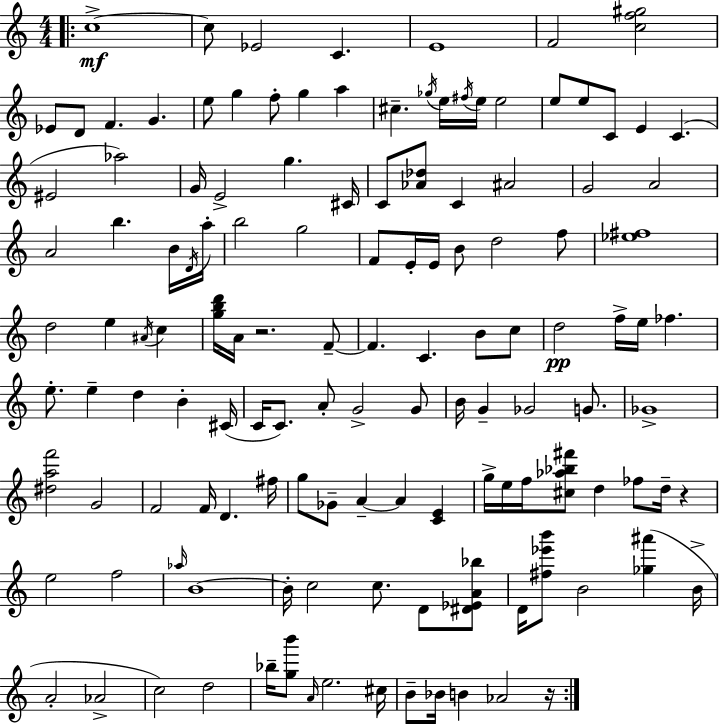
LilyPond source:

{
  \clef treble
  \numericTimeSignature
  \time 4/4
  \key c \major
  \repeat volta 2 { \bar ".|:" c''1->~\mf | c''8 ees'2 c'4. | e'1 | f'2 <c'' f'' gis''>2 | \break ees'8 d'8 f'4. g'4. | e''8 g''4 f''8-. g''4 a''4 | cis''4.-- \acciaccatura { ges''16 } e''16 \acciaccatura { fis''16 } e''16 e''2 | e''8 e''8 c'8 e'4 c'4.( | \break eis'2 aes''2) | g'16 e'2-> g''4. cis'16 | c'8 <aes' des''>8 c'4 ais'2 | g'2 a'2 | \break a'2 b''4. b'16 \acciaccatura { d'16 } a''16-. | b''2 g''2 | f'8 e'16-. e'16 b'8 d''2 f''8 | <ees'' fis''>1 | \break d''2 e''4 \acciaccatura { ais'16 } c''4 | <g'' b'' d'''>16 a'16 r2. f'8--~ | f'4. c'4. b'8 c''8 | d''2\pp f''16-> e''16 fes''4. | \break e''8.-. e''4-- d''4 b'4-. cis'16( | c'16 c'8.) a'8-. g'2-> g'8 | b'16 g'4-- ges'2 g'8. | ges'1-> | \break <dis'' a'' f'''>2 g'2 | f'2 f'16 d'4. fis''16 | g''8 ges'8-- a'4--~ a'4 <c' e'>4 | g''16-> e''16 f''16 <cis'' aes'' bes'' fis'''>8 d''4 fes''8 d''16-- r4 | \break e''2 f''2 | \grace { aes''16 } b'1~ | b'16-. c''2 c''8. d'8 <dis' ees' a' bes''>8 | d'16 <fis'' ees''' b'''>8 b'2 <ges'' ais'''>4( b'16-> | \break a'2-. aes'2-> | c''2) d''2 | bes''16-- <g'' b'''>8 \grace { a'16 } e''2. cis''16 | b'8-- bes'16 b'4 aes'2 r16 | \break }
}